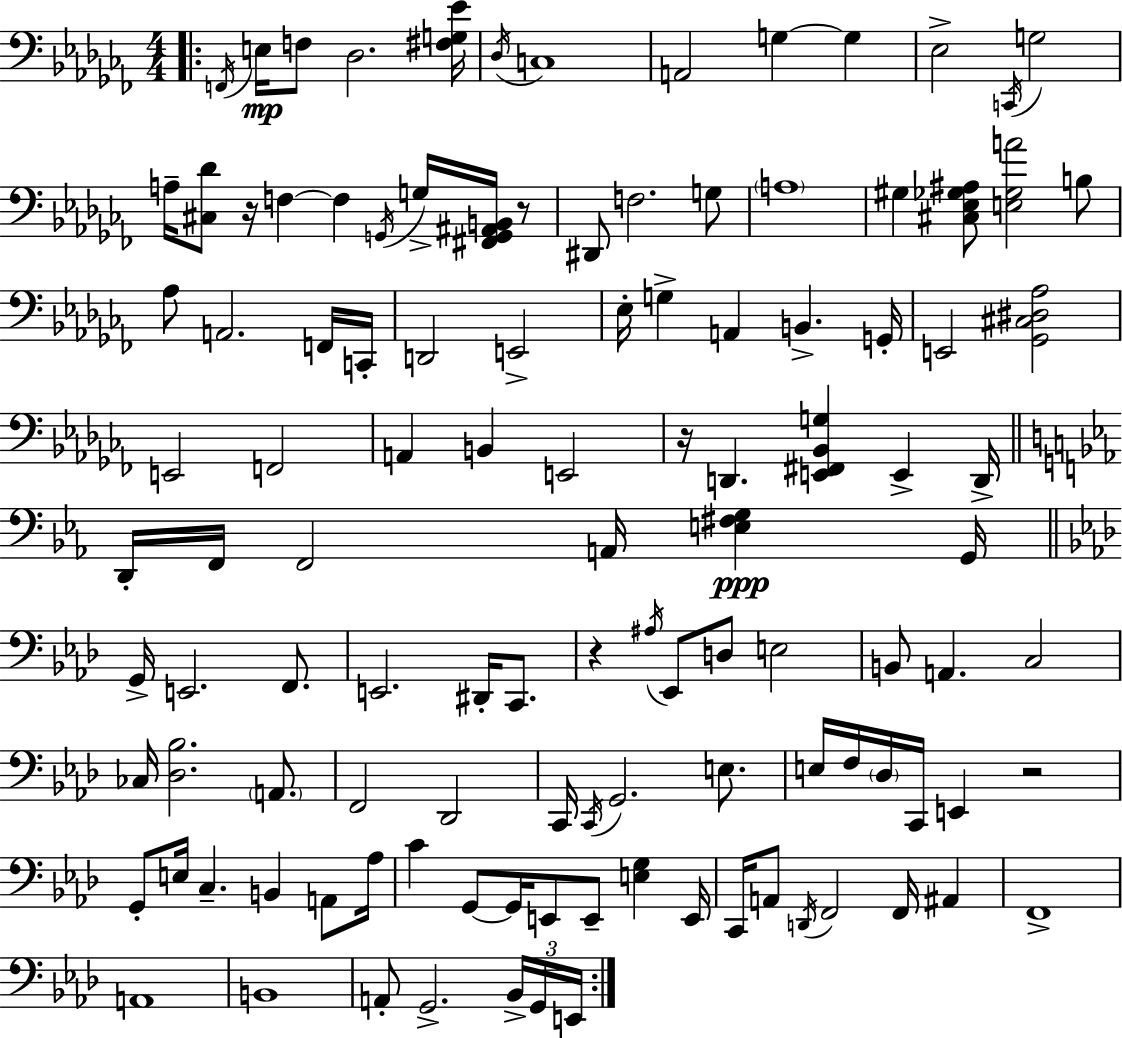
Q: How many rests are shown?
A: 5